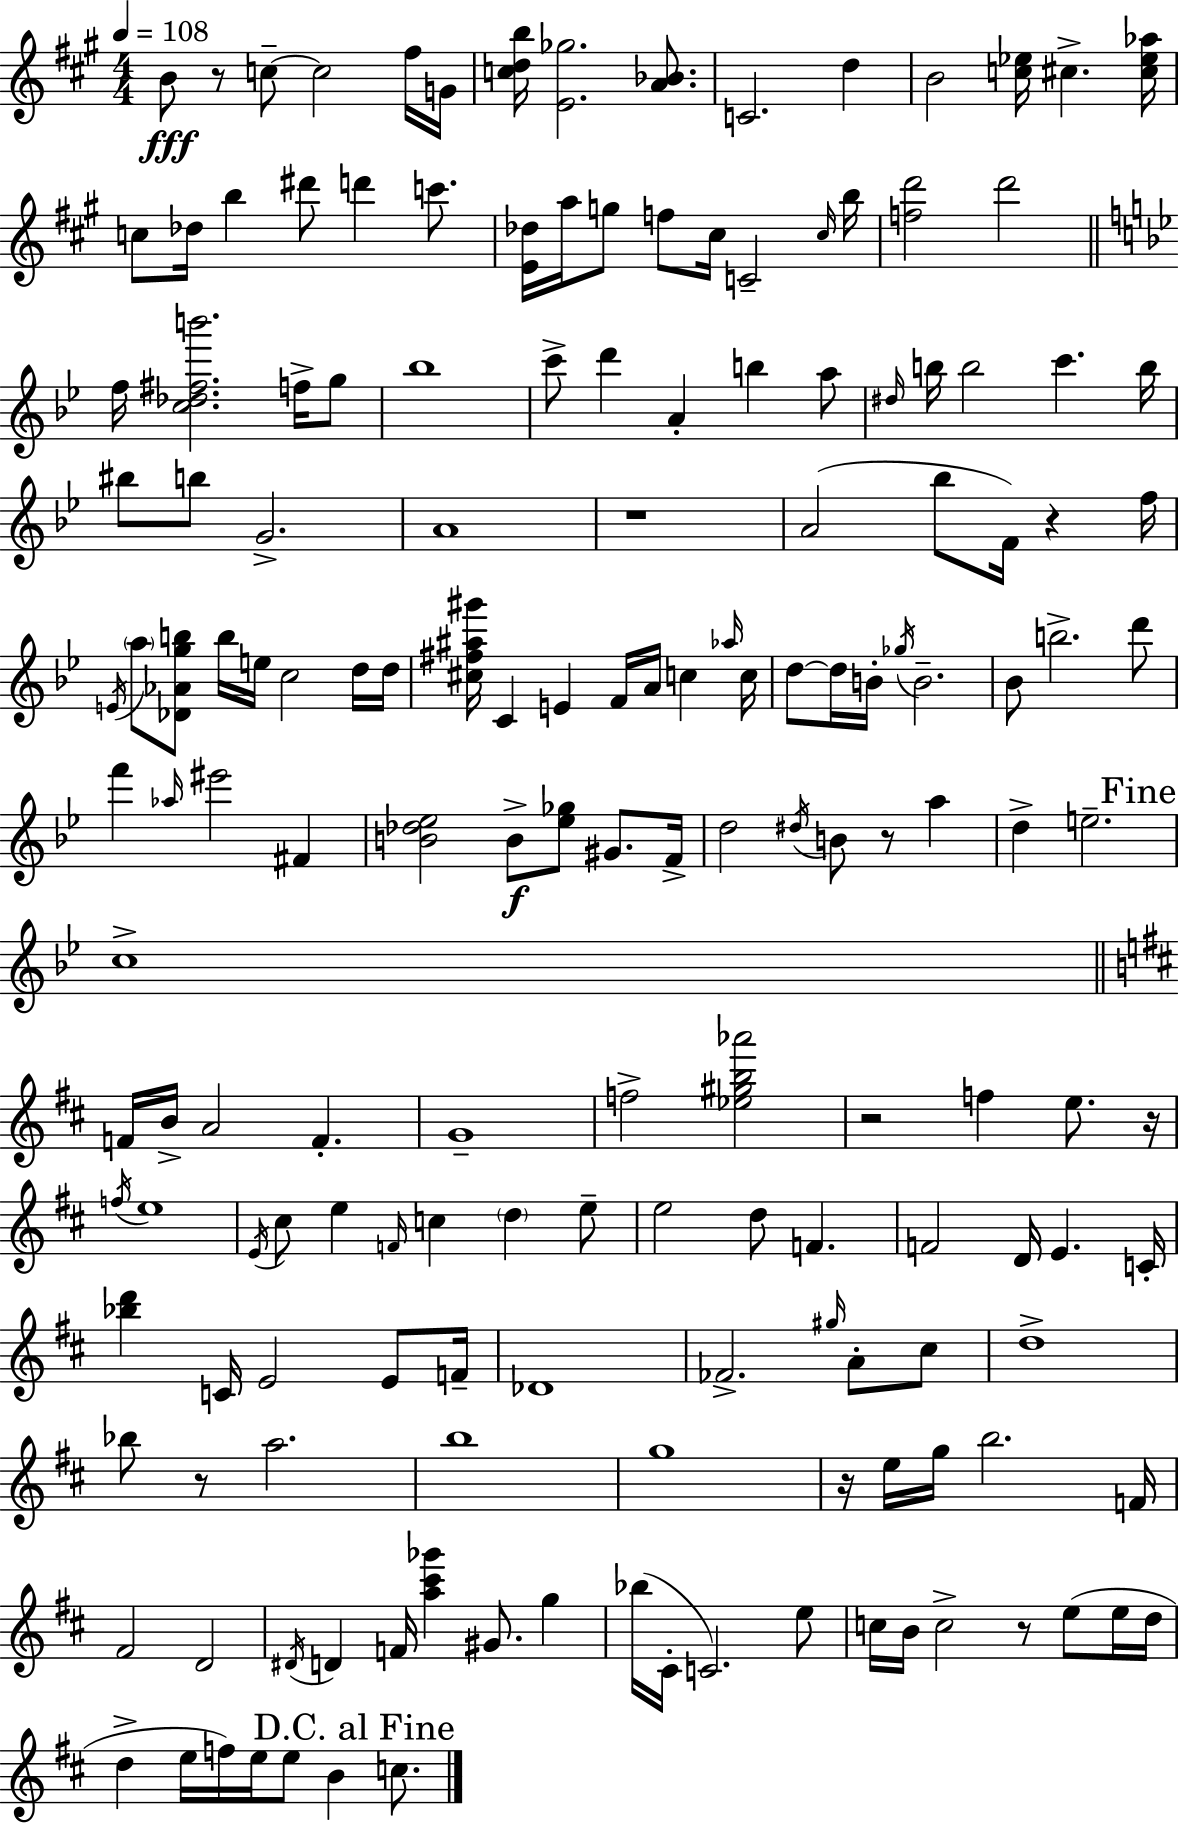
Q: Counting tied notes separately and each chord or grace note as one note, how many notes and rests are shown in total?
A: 171